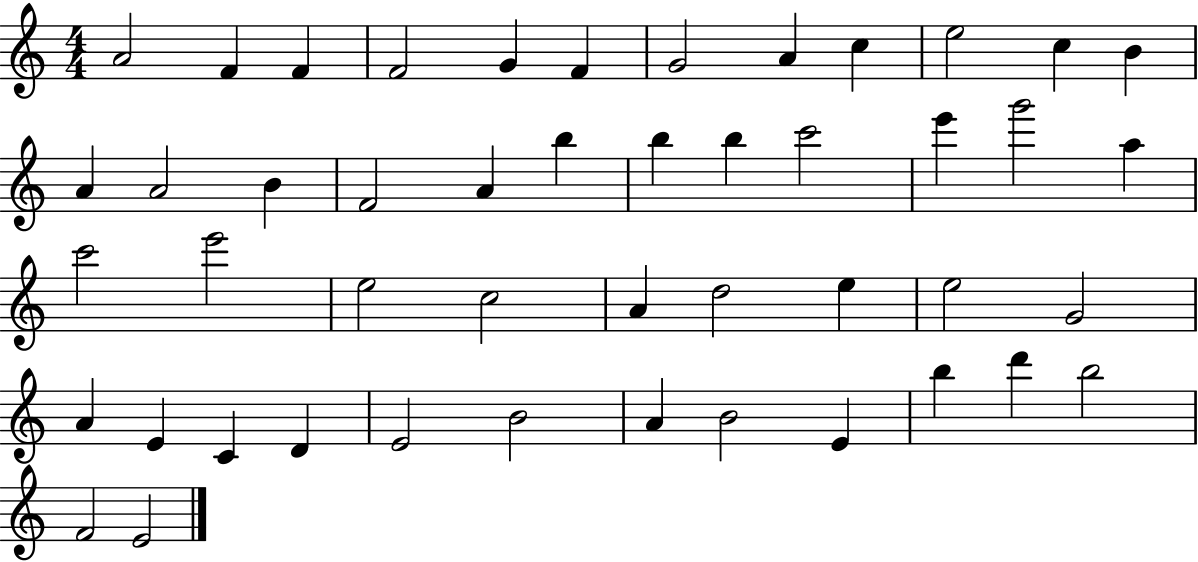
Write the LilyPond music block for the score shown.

{
  \clef treble
  \numericTimeSignature
  \time 4/4
  \key c \major
  a'2 f'4 f'4 | f'2 g'4 f'4 | g'2 a'4 c''4 | e''2 c''4 b'4 | \break a'4 a'2 b'4 | f'2 a'4 b''4 | b''4 b''4 c'''2 | e'''4 g'''2 a''4 | \break c'''2 e'''2 | e''2 c''2 | a'4 d''2 e''4 | e''2 g'2 | \break a'4 e'4 c'4 d'4 | e'2 b'2 | a'4 b'2 e'4 | b''4 d'''4 b''2 | \break f'2 e'2 | \bar "|."
}